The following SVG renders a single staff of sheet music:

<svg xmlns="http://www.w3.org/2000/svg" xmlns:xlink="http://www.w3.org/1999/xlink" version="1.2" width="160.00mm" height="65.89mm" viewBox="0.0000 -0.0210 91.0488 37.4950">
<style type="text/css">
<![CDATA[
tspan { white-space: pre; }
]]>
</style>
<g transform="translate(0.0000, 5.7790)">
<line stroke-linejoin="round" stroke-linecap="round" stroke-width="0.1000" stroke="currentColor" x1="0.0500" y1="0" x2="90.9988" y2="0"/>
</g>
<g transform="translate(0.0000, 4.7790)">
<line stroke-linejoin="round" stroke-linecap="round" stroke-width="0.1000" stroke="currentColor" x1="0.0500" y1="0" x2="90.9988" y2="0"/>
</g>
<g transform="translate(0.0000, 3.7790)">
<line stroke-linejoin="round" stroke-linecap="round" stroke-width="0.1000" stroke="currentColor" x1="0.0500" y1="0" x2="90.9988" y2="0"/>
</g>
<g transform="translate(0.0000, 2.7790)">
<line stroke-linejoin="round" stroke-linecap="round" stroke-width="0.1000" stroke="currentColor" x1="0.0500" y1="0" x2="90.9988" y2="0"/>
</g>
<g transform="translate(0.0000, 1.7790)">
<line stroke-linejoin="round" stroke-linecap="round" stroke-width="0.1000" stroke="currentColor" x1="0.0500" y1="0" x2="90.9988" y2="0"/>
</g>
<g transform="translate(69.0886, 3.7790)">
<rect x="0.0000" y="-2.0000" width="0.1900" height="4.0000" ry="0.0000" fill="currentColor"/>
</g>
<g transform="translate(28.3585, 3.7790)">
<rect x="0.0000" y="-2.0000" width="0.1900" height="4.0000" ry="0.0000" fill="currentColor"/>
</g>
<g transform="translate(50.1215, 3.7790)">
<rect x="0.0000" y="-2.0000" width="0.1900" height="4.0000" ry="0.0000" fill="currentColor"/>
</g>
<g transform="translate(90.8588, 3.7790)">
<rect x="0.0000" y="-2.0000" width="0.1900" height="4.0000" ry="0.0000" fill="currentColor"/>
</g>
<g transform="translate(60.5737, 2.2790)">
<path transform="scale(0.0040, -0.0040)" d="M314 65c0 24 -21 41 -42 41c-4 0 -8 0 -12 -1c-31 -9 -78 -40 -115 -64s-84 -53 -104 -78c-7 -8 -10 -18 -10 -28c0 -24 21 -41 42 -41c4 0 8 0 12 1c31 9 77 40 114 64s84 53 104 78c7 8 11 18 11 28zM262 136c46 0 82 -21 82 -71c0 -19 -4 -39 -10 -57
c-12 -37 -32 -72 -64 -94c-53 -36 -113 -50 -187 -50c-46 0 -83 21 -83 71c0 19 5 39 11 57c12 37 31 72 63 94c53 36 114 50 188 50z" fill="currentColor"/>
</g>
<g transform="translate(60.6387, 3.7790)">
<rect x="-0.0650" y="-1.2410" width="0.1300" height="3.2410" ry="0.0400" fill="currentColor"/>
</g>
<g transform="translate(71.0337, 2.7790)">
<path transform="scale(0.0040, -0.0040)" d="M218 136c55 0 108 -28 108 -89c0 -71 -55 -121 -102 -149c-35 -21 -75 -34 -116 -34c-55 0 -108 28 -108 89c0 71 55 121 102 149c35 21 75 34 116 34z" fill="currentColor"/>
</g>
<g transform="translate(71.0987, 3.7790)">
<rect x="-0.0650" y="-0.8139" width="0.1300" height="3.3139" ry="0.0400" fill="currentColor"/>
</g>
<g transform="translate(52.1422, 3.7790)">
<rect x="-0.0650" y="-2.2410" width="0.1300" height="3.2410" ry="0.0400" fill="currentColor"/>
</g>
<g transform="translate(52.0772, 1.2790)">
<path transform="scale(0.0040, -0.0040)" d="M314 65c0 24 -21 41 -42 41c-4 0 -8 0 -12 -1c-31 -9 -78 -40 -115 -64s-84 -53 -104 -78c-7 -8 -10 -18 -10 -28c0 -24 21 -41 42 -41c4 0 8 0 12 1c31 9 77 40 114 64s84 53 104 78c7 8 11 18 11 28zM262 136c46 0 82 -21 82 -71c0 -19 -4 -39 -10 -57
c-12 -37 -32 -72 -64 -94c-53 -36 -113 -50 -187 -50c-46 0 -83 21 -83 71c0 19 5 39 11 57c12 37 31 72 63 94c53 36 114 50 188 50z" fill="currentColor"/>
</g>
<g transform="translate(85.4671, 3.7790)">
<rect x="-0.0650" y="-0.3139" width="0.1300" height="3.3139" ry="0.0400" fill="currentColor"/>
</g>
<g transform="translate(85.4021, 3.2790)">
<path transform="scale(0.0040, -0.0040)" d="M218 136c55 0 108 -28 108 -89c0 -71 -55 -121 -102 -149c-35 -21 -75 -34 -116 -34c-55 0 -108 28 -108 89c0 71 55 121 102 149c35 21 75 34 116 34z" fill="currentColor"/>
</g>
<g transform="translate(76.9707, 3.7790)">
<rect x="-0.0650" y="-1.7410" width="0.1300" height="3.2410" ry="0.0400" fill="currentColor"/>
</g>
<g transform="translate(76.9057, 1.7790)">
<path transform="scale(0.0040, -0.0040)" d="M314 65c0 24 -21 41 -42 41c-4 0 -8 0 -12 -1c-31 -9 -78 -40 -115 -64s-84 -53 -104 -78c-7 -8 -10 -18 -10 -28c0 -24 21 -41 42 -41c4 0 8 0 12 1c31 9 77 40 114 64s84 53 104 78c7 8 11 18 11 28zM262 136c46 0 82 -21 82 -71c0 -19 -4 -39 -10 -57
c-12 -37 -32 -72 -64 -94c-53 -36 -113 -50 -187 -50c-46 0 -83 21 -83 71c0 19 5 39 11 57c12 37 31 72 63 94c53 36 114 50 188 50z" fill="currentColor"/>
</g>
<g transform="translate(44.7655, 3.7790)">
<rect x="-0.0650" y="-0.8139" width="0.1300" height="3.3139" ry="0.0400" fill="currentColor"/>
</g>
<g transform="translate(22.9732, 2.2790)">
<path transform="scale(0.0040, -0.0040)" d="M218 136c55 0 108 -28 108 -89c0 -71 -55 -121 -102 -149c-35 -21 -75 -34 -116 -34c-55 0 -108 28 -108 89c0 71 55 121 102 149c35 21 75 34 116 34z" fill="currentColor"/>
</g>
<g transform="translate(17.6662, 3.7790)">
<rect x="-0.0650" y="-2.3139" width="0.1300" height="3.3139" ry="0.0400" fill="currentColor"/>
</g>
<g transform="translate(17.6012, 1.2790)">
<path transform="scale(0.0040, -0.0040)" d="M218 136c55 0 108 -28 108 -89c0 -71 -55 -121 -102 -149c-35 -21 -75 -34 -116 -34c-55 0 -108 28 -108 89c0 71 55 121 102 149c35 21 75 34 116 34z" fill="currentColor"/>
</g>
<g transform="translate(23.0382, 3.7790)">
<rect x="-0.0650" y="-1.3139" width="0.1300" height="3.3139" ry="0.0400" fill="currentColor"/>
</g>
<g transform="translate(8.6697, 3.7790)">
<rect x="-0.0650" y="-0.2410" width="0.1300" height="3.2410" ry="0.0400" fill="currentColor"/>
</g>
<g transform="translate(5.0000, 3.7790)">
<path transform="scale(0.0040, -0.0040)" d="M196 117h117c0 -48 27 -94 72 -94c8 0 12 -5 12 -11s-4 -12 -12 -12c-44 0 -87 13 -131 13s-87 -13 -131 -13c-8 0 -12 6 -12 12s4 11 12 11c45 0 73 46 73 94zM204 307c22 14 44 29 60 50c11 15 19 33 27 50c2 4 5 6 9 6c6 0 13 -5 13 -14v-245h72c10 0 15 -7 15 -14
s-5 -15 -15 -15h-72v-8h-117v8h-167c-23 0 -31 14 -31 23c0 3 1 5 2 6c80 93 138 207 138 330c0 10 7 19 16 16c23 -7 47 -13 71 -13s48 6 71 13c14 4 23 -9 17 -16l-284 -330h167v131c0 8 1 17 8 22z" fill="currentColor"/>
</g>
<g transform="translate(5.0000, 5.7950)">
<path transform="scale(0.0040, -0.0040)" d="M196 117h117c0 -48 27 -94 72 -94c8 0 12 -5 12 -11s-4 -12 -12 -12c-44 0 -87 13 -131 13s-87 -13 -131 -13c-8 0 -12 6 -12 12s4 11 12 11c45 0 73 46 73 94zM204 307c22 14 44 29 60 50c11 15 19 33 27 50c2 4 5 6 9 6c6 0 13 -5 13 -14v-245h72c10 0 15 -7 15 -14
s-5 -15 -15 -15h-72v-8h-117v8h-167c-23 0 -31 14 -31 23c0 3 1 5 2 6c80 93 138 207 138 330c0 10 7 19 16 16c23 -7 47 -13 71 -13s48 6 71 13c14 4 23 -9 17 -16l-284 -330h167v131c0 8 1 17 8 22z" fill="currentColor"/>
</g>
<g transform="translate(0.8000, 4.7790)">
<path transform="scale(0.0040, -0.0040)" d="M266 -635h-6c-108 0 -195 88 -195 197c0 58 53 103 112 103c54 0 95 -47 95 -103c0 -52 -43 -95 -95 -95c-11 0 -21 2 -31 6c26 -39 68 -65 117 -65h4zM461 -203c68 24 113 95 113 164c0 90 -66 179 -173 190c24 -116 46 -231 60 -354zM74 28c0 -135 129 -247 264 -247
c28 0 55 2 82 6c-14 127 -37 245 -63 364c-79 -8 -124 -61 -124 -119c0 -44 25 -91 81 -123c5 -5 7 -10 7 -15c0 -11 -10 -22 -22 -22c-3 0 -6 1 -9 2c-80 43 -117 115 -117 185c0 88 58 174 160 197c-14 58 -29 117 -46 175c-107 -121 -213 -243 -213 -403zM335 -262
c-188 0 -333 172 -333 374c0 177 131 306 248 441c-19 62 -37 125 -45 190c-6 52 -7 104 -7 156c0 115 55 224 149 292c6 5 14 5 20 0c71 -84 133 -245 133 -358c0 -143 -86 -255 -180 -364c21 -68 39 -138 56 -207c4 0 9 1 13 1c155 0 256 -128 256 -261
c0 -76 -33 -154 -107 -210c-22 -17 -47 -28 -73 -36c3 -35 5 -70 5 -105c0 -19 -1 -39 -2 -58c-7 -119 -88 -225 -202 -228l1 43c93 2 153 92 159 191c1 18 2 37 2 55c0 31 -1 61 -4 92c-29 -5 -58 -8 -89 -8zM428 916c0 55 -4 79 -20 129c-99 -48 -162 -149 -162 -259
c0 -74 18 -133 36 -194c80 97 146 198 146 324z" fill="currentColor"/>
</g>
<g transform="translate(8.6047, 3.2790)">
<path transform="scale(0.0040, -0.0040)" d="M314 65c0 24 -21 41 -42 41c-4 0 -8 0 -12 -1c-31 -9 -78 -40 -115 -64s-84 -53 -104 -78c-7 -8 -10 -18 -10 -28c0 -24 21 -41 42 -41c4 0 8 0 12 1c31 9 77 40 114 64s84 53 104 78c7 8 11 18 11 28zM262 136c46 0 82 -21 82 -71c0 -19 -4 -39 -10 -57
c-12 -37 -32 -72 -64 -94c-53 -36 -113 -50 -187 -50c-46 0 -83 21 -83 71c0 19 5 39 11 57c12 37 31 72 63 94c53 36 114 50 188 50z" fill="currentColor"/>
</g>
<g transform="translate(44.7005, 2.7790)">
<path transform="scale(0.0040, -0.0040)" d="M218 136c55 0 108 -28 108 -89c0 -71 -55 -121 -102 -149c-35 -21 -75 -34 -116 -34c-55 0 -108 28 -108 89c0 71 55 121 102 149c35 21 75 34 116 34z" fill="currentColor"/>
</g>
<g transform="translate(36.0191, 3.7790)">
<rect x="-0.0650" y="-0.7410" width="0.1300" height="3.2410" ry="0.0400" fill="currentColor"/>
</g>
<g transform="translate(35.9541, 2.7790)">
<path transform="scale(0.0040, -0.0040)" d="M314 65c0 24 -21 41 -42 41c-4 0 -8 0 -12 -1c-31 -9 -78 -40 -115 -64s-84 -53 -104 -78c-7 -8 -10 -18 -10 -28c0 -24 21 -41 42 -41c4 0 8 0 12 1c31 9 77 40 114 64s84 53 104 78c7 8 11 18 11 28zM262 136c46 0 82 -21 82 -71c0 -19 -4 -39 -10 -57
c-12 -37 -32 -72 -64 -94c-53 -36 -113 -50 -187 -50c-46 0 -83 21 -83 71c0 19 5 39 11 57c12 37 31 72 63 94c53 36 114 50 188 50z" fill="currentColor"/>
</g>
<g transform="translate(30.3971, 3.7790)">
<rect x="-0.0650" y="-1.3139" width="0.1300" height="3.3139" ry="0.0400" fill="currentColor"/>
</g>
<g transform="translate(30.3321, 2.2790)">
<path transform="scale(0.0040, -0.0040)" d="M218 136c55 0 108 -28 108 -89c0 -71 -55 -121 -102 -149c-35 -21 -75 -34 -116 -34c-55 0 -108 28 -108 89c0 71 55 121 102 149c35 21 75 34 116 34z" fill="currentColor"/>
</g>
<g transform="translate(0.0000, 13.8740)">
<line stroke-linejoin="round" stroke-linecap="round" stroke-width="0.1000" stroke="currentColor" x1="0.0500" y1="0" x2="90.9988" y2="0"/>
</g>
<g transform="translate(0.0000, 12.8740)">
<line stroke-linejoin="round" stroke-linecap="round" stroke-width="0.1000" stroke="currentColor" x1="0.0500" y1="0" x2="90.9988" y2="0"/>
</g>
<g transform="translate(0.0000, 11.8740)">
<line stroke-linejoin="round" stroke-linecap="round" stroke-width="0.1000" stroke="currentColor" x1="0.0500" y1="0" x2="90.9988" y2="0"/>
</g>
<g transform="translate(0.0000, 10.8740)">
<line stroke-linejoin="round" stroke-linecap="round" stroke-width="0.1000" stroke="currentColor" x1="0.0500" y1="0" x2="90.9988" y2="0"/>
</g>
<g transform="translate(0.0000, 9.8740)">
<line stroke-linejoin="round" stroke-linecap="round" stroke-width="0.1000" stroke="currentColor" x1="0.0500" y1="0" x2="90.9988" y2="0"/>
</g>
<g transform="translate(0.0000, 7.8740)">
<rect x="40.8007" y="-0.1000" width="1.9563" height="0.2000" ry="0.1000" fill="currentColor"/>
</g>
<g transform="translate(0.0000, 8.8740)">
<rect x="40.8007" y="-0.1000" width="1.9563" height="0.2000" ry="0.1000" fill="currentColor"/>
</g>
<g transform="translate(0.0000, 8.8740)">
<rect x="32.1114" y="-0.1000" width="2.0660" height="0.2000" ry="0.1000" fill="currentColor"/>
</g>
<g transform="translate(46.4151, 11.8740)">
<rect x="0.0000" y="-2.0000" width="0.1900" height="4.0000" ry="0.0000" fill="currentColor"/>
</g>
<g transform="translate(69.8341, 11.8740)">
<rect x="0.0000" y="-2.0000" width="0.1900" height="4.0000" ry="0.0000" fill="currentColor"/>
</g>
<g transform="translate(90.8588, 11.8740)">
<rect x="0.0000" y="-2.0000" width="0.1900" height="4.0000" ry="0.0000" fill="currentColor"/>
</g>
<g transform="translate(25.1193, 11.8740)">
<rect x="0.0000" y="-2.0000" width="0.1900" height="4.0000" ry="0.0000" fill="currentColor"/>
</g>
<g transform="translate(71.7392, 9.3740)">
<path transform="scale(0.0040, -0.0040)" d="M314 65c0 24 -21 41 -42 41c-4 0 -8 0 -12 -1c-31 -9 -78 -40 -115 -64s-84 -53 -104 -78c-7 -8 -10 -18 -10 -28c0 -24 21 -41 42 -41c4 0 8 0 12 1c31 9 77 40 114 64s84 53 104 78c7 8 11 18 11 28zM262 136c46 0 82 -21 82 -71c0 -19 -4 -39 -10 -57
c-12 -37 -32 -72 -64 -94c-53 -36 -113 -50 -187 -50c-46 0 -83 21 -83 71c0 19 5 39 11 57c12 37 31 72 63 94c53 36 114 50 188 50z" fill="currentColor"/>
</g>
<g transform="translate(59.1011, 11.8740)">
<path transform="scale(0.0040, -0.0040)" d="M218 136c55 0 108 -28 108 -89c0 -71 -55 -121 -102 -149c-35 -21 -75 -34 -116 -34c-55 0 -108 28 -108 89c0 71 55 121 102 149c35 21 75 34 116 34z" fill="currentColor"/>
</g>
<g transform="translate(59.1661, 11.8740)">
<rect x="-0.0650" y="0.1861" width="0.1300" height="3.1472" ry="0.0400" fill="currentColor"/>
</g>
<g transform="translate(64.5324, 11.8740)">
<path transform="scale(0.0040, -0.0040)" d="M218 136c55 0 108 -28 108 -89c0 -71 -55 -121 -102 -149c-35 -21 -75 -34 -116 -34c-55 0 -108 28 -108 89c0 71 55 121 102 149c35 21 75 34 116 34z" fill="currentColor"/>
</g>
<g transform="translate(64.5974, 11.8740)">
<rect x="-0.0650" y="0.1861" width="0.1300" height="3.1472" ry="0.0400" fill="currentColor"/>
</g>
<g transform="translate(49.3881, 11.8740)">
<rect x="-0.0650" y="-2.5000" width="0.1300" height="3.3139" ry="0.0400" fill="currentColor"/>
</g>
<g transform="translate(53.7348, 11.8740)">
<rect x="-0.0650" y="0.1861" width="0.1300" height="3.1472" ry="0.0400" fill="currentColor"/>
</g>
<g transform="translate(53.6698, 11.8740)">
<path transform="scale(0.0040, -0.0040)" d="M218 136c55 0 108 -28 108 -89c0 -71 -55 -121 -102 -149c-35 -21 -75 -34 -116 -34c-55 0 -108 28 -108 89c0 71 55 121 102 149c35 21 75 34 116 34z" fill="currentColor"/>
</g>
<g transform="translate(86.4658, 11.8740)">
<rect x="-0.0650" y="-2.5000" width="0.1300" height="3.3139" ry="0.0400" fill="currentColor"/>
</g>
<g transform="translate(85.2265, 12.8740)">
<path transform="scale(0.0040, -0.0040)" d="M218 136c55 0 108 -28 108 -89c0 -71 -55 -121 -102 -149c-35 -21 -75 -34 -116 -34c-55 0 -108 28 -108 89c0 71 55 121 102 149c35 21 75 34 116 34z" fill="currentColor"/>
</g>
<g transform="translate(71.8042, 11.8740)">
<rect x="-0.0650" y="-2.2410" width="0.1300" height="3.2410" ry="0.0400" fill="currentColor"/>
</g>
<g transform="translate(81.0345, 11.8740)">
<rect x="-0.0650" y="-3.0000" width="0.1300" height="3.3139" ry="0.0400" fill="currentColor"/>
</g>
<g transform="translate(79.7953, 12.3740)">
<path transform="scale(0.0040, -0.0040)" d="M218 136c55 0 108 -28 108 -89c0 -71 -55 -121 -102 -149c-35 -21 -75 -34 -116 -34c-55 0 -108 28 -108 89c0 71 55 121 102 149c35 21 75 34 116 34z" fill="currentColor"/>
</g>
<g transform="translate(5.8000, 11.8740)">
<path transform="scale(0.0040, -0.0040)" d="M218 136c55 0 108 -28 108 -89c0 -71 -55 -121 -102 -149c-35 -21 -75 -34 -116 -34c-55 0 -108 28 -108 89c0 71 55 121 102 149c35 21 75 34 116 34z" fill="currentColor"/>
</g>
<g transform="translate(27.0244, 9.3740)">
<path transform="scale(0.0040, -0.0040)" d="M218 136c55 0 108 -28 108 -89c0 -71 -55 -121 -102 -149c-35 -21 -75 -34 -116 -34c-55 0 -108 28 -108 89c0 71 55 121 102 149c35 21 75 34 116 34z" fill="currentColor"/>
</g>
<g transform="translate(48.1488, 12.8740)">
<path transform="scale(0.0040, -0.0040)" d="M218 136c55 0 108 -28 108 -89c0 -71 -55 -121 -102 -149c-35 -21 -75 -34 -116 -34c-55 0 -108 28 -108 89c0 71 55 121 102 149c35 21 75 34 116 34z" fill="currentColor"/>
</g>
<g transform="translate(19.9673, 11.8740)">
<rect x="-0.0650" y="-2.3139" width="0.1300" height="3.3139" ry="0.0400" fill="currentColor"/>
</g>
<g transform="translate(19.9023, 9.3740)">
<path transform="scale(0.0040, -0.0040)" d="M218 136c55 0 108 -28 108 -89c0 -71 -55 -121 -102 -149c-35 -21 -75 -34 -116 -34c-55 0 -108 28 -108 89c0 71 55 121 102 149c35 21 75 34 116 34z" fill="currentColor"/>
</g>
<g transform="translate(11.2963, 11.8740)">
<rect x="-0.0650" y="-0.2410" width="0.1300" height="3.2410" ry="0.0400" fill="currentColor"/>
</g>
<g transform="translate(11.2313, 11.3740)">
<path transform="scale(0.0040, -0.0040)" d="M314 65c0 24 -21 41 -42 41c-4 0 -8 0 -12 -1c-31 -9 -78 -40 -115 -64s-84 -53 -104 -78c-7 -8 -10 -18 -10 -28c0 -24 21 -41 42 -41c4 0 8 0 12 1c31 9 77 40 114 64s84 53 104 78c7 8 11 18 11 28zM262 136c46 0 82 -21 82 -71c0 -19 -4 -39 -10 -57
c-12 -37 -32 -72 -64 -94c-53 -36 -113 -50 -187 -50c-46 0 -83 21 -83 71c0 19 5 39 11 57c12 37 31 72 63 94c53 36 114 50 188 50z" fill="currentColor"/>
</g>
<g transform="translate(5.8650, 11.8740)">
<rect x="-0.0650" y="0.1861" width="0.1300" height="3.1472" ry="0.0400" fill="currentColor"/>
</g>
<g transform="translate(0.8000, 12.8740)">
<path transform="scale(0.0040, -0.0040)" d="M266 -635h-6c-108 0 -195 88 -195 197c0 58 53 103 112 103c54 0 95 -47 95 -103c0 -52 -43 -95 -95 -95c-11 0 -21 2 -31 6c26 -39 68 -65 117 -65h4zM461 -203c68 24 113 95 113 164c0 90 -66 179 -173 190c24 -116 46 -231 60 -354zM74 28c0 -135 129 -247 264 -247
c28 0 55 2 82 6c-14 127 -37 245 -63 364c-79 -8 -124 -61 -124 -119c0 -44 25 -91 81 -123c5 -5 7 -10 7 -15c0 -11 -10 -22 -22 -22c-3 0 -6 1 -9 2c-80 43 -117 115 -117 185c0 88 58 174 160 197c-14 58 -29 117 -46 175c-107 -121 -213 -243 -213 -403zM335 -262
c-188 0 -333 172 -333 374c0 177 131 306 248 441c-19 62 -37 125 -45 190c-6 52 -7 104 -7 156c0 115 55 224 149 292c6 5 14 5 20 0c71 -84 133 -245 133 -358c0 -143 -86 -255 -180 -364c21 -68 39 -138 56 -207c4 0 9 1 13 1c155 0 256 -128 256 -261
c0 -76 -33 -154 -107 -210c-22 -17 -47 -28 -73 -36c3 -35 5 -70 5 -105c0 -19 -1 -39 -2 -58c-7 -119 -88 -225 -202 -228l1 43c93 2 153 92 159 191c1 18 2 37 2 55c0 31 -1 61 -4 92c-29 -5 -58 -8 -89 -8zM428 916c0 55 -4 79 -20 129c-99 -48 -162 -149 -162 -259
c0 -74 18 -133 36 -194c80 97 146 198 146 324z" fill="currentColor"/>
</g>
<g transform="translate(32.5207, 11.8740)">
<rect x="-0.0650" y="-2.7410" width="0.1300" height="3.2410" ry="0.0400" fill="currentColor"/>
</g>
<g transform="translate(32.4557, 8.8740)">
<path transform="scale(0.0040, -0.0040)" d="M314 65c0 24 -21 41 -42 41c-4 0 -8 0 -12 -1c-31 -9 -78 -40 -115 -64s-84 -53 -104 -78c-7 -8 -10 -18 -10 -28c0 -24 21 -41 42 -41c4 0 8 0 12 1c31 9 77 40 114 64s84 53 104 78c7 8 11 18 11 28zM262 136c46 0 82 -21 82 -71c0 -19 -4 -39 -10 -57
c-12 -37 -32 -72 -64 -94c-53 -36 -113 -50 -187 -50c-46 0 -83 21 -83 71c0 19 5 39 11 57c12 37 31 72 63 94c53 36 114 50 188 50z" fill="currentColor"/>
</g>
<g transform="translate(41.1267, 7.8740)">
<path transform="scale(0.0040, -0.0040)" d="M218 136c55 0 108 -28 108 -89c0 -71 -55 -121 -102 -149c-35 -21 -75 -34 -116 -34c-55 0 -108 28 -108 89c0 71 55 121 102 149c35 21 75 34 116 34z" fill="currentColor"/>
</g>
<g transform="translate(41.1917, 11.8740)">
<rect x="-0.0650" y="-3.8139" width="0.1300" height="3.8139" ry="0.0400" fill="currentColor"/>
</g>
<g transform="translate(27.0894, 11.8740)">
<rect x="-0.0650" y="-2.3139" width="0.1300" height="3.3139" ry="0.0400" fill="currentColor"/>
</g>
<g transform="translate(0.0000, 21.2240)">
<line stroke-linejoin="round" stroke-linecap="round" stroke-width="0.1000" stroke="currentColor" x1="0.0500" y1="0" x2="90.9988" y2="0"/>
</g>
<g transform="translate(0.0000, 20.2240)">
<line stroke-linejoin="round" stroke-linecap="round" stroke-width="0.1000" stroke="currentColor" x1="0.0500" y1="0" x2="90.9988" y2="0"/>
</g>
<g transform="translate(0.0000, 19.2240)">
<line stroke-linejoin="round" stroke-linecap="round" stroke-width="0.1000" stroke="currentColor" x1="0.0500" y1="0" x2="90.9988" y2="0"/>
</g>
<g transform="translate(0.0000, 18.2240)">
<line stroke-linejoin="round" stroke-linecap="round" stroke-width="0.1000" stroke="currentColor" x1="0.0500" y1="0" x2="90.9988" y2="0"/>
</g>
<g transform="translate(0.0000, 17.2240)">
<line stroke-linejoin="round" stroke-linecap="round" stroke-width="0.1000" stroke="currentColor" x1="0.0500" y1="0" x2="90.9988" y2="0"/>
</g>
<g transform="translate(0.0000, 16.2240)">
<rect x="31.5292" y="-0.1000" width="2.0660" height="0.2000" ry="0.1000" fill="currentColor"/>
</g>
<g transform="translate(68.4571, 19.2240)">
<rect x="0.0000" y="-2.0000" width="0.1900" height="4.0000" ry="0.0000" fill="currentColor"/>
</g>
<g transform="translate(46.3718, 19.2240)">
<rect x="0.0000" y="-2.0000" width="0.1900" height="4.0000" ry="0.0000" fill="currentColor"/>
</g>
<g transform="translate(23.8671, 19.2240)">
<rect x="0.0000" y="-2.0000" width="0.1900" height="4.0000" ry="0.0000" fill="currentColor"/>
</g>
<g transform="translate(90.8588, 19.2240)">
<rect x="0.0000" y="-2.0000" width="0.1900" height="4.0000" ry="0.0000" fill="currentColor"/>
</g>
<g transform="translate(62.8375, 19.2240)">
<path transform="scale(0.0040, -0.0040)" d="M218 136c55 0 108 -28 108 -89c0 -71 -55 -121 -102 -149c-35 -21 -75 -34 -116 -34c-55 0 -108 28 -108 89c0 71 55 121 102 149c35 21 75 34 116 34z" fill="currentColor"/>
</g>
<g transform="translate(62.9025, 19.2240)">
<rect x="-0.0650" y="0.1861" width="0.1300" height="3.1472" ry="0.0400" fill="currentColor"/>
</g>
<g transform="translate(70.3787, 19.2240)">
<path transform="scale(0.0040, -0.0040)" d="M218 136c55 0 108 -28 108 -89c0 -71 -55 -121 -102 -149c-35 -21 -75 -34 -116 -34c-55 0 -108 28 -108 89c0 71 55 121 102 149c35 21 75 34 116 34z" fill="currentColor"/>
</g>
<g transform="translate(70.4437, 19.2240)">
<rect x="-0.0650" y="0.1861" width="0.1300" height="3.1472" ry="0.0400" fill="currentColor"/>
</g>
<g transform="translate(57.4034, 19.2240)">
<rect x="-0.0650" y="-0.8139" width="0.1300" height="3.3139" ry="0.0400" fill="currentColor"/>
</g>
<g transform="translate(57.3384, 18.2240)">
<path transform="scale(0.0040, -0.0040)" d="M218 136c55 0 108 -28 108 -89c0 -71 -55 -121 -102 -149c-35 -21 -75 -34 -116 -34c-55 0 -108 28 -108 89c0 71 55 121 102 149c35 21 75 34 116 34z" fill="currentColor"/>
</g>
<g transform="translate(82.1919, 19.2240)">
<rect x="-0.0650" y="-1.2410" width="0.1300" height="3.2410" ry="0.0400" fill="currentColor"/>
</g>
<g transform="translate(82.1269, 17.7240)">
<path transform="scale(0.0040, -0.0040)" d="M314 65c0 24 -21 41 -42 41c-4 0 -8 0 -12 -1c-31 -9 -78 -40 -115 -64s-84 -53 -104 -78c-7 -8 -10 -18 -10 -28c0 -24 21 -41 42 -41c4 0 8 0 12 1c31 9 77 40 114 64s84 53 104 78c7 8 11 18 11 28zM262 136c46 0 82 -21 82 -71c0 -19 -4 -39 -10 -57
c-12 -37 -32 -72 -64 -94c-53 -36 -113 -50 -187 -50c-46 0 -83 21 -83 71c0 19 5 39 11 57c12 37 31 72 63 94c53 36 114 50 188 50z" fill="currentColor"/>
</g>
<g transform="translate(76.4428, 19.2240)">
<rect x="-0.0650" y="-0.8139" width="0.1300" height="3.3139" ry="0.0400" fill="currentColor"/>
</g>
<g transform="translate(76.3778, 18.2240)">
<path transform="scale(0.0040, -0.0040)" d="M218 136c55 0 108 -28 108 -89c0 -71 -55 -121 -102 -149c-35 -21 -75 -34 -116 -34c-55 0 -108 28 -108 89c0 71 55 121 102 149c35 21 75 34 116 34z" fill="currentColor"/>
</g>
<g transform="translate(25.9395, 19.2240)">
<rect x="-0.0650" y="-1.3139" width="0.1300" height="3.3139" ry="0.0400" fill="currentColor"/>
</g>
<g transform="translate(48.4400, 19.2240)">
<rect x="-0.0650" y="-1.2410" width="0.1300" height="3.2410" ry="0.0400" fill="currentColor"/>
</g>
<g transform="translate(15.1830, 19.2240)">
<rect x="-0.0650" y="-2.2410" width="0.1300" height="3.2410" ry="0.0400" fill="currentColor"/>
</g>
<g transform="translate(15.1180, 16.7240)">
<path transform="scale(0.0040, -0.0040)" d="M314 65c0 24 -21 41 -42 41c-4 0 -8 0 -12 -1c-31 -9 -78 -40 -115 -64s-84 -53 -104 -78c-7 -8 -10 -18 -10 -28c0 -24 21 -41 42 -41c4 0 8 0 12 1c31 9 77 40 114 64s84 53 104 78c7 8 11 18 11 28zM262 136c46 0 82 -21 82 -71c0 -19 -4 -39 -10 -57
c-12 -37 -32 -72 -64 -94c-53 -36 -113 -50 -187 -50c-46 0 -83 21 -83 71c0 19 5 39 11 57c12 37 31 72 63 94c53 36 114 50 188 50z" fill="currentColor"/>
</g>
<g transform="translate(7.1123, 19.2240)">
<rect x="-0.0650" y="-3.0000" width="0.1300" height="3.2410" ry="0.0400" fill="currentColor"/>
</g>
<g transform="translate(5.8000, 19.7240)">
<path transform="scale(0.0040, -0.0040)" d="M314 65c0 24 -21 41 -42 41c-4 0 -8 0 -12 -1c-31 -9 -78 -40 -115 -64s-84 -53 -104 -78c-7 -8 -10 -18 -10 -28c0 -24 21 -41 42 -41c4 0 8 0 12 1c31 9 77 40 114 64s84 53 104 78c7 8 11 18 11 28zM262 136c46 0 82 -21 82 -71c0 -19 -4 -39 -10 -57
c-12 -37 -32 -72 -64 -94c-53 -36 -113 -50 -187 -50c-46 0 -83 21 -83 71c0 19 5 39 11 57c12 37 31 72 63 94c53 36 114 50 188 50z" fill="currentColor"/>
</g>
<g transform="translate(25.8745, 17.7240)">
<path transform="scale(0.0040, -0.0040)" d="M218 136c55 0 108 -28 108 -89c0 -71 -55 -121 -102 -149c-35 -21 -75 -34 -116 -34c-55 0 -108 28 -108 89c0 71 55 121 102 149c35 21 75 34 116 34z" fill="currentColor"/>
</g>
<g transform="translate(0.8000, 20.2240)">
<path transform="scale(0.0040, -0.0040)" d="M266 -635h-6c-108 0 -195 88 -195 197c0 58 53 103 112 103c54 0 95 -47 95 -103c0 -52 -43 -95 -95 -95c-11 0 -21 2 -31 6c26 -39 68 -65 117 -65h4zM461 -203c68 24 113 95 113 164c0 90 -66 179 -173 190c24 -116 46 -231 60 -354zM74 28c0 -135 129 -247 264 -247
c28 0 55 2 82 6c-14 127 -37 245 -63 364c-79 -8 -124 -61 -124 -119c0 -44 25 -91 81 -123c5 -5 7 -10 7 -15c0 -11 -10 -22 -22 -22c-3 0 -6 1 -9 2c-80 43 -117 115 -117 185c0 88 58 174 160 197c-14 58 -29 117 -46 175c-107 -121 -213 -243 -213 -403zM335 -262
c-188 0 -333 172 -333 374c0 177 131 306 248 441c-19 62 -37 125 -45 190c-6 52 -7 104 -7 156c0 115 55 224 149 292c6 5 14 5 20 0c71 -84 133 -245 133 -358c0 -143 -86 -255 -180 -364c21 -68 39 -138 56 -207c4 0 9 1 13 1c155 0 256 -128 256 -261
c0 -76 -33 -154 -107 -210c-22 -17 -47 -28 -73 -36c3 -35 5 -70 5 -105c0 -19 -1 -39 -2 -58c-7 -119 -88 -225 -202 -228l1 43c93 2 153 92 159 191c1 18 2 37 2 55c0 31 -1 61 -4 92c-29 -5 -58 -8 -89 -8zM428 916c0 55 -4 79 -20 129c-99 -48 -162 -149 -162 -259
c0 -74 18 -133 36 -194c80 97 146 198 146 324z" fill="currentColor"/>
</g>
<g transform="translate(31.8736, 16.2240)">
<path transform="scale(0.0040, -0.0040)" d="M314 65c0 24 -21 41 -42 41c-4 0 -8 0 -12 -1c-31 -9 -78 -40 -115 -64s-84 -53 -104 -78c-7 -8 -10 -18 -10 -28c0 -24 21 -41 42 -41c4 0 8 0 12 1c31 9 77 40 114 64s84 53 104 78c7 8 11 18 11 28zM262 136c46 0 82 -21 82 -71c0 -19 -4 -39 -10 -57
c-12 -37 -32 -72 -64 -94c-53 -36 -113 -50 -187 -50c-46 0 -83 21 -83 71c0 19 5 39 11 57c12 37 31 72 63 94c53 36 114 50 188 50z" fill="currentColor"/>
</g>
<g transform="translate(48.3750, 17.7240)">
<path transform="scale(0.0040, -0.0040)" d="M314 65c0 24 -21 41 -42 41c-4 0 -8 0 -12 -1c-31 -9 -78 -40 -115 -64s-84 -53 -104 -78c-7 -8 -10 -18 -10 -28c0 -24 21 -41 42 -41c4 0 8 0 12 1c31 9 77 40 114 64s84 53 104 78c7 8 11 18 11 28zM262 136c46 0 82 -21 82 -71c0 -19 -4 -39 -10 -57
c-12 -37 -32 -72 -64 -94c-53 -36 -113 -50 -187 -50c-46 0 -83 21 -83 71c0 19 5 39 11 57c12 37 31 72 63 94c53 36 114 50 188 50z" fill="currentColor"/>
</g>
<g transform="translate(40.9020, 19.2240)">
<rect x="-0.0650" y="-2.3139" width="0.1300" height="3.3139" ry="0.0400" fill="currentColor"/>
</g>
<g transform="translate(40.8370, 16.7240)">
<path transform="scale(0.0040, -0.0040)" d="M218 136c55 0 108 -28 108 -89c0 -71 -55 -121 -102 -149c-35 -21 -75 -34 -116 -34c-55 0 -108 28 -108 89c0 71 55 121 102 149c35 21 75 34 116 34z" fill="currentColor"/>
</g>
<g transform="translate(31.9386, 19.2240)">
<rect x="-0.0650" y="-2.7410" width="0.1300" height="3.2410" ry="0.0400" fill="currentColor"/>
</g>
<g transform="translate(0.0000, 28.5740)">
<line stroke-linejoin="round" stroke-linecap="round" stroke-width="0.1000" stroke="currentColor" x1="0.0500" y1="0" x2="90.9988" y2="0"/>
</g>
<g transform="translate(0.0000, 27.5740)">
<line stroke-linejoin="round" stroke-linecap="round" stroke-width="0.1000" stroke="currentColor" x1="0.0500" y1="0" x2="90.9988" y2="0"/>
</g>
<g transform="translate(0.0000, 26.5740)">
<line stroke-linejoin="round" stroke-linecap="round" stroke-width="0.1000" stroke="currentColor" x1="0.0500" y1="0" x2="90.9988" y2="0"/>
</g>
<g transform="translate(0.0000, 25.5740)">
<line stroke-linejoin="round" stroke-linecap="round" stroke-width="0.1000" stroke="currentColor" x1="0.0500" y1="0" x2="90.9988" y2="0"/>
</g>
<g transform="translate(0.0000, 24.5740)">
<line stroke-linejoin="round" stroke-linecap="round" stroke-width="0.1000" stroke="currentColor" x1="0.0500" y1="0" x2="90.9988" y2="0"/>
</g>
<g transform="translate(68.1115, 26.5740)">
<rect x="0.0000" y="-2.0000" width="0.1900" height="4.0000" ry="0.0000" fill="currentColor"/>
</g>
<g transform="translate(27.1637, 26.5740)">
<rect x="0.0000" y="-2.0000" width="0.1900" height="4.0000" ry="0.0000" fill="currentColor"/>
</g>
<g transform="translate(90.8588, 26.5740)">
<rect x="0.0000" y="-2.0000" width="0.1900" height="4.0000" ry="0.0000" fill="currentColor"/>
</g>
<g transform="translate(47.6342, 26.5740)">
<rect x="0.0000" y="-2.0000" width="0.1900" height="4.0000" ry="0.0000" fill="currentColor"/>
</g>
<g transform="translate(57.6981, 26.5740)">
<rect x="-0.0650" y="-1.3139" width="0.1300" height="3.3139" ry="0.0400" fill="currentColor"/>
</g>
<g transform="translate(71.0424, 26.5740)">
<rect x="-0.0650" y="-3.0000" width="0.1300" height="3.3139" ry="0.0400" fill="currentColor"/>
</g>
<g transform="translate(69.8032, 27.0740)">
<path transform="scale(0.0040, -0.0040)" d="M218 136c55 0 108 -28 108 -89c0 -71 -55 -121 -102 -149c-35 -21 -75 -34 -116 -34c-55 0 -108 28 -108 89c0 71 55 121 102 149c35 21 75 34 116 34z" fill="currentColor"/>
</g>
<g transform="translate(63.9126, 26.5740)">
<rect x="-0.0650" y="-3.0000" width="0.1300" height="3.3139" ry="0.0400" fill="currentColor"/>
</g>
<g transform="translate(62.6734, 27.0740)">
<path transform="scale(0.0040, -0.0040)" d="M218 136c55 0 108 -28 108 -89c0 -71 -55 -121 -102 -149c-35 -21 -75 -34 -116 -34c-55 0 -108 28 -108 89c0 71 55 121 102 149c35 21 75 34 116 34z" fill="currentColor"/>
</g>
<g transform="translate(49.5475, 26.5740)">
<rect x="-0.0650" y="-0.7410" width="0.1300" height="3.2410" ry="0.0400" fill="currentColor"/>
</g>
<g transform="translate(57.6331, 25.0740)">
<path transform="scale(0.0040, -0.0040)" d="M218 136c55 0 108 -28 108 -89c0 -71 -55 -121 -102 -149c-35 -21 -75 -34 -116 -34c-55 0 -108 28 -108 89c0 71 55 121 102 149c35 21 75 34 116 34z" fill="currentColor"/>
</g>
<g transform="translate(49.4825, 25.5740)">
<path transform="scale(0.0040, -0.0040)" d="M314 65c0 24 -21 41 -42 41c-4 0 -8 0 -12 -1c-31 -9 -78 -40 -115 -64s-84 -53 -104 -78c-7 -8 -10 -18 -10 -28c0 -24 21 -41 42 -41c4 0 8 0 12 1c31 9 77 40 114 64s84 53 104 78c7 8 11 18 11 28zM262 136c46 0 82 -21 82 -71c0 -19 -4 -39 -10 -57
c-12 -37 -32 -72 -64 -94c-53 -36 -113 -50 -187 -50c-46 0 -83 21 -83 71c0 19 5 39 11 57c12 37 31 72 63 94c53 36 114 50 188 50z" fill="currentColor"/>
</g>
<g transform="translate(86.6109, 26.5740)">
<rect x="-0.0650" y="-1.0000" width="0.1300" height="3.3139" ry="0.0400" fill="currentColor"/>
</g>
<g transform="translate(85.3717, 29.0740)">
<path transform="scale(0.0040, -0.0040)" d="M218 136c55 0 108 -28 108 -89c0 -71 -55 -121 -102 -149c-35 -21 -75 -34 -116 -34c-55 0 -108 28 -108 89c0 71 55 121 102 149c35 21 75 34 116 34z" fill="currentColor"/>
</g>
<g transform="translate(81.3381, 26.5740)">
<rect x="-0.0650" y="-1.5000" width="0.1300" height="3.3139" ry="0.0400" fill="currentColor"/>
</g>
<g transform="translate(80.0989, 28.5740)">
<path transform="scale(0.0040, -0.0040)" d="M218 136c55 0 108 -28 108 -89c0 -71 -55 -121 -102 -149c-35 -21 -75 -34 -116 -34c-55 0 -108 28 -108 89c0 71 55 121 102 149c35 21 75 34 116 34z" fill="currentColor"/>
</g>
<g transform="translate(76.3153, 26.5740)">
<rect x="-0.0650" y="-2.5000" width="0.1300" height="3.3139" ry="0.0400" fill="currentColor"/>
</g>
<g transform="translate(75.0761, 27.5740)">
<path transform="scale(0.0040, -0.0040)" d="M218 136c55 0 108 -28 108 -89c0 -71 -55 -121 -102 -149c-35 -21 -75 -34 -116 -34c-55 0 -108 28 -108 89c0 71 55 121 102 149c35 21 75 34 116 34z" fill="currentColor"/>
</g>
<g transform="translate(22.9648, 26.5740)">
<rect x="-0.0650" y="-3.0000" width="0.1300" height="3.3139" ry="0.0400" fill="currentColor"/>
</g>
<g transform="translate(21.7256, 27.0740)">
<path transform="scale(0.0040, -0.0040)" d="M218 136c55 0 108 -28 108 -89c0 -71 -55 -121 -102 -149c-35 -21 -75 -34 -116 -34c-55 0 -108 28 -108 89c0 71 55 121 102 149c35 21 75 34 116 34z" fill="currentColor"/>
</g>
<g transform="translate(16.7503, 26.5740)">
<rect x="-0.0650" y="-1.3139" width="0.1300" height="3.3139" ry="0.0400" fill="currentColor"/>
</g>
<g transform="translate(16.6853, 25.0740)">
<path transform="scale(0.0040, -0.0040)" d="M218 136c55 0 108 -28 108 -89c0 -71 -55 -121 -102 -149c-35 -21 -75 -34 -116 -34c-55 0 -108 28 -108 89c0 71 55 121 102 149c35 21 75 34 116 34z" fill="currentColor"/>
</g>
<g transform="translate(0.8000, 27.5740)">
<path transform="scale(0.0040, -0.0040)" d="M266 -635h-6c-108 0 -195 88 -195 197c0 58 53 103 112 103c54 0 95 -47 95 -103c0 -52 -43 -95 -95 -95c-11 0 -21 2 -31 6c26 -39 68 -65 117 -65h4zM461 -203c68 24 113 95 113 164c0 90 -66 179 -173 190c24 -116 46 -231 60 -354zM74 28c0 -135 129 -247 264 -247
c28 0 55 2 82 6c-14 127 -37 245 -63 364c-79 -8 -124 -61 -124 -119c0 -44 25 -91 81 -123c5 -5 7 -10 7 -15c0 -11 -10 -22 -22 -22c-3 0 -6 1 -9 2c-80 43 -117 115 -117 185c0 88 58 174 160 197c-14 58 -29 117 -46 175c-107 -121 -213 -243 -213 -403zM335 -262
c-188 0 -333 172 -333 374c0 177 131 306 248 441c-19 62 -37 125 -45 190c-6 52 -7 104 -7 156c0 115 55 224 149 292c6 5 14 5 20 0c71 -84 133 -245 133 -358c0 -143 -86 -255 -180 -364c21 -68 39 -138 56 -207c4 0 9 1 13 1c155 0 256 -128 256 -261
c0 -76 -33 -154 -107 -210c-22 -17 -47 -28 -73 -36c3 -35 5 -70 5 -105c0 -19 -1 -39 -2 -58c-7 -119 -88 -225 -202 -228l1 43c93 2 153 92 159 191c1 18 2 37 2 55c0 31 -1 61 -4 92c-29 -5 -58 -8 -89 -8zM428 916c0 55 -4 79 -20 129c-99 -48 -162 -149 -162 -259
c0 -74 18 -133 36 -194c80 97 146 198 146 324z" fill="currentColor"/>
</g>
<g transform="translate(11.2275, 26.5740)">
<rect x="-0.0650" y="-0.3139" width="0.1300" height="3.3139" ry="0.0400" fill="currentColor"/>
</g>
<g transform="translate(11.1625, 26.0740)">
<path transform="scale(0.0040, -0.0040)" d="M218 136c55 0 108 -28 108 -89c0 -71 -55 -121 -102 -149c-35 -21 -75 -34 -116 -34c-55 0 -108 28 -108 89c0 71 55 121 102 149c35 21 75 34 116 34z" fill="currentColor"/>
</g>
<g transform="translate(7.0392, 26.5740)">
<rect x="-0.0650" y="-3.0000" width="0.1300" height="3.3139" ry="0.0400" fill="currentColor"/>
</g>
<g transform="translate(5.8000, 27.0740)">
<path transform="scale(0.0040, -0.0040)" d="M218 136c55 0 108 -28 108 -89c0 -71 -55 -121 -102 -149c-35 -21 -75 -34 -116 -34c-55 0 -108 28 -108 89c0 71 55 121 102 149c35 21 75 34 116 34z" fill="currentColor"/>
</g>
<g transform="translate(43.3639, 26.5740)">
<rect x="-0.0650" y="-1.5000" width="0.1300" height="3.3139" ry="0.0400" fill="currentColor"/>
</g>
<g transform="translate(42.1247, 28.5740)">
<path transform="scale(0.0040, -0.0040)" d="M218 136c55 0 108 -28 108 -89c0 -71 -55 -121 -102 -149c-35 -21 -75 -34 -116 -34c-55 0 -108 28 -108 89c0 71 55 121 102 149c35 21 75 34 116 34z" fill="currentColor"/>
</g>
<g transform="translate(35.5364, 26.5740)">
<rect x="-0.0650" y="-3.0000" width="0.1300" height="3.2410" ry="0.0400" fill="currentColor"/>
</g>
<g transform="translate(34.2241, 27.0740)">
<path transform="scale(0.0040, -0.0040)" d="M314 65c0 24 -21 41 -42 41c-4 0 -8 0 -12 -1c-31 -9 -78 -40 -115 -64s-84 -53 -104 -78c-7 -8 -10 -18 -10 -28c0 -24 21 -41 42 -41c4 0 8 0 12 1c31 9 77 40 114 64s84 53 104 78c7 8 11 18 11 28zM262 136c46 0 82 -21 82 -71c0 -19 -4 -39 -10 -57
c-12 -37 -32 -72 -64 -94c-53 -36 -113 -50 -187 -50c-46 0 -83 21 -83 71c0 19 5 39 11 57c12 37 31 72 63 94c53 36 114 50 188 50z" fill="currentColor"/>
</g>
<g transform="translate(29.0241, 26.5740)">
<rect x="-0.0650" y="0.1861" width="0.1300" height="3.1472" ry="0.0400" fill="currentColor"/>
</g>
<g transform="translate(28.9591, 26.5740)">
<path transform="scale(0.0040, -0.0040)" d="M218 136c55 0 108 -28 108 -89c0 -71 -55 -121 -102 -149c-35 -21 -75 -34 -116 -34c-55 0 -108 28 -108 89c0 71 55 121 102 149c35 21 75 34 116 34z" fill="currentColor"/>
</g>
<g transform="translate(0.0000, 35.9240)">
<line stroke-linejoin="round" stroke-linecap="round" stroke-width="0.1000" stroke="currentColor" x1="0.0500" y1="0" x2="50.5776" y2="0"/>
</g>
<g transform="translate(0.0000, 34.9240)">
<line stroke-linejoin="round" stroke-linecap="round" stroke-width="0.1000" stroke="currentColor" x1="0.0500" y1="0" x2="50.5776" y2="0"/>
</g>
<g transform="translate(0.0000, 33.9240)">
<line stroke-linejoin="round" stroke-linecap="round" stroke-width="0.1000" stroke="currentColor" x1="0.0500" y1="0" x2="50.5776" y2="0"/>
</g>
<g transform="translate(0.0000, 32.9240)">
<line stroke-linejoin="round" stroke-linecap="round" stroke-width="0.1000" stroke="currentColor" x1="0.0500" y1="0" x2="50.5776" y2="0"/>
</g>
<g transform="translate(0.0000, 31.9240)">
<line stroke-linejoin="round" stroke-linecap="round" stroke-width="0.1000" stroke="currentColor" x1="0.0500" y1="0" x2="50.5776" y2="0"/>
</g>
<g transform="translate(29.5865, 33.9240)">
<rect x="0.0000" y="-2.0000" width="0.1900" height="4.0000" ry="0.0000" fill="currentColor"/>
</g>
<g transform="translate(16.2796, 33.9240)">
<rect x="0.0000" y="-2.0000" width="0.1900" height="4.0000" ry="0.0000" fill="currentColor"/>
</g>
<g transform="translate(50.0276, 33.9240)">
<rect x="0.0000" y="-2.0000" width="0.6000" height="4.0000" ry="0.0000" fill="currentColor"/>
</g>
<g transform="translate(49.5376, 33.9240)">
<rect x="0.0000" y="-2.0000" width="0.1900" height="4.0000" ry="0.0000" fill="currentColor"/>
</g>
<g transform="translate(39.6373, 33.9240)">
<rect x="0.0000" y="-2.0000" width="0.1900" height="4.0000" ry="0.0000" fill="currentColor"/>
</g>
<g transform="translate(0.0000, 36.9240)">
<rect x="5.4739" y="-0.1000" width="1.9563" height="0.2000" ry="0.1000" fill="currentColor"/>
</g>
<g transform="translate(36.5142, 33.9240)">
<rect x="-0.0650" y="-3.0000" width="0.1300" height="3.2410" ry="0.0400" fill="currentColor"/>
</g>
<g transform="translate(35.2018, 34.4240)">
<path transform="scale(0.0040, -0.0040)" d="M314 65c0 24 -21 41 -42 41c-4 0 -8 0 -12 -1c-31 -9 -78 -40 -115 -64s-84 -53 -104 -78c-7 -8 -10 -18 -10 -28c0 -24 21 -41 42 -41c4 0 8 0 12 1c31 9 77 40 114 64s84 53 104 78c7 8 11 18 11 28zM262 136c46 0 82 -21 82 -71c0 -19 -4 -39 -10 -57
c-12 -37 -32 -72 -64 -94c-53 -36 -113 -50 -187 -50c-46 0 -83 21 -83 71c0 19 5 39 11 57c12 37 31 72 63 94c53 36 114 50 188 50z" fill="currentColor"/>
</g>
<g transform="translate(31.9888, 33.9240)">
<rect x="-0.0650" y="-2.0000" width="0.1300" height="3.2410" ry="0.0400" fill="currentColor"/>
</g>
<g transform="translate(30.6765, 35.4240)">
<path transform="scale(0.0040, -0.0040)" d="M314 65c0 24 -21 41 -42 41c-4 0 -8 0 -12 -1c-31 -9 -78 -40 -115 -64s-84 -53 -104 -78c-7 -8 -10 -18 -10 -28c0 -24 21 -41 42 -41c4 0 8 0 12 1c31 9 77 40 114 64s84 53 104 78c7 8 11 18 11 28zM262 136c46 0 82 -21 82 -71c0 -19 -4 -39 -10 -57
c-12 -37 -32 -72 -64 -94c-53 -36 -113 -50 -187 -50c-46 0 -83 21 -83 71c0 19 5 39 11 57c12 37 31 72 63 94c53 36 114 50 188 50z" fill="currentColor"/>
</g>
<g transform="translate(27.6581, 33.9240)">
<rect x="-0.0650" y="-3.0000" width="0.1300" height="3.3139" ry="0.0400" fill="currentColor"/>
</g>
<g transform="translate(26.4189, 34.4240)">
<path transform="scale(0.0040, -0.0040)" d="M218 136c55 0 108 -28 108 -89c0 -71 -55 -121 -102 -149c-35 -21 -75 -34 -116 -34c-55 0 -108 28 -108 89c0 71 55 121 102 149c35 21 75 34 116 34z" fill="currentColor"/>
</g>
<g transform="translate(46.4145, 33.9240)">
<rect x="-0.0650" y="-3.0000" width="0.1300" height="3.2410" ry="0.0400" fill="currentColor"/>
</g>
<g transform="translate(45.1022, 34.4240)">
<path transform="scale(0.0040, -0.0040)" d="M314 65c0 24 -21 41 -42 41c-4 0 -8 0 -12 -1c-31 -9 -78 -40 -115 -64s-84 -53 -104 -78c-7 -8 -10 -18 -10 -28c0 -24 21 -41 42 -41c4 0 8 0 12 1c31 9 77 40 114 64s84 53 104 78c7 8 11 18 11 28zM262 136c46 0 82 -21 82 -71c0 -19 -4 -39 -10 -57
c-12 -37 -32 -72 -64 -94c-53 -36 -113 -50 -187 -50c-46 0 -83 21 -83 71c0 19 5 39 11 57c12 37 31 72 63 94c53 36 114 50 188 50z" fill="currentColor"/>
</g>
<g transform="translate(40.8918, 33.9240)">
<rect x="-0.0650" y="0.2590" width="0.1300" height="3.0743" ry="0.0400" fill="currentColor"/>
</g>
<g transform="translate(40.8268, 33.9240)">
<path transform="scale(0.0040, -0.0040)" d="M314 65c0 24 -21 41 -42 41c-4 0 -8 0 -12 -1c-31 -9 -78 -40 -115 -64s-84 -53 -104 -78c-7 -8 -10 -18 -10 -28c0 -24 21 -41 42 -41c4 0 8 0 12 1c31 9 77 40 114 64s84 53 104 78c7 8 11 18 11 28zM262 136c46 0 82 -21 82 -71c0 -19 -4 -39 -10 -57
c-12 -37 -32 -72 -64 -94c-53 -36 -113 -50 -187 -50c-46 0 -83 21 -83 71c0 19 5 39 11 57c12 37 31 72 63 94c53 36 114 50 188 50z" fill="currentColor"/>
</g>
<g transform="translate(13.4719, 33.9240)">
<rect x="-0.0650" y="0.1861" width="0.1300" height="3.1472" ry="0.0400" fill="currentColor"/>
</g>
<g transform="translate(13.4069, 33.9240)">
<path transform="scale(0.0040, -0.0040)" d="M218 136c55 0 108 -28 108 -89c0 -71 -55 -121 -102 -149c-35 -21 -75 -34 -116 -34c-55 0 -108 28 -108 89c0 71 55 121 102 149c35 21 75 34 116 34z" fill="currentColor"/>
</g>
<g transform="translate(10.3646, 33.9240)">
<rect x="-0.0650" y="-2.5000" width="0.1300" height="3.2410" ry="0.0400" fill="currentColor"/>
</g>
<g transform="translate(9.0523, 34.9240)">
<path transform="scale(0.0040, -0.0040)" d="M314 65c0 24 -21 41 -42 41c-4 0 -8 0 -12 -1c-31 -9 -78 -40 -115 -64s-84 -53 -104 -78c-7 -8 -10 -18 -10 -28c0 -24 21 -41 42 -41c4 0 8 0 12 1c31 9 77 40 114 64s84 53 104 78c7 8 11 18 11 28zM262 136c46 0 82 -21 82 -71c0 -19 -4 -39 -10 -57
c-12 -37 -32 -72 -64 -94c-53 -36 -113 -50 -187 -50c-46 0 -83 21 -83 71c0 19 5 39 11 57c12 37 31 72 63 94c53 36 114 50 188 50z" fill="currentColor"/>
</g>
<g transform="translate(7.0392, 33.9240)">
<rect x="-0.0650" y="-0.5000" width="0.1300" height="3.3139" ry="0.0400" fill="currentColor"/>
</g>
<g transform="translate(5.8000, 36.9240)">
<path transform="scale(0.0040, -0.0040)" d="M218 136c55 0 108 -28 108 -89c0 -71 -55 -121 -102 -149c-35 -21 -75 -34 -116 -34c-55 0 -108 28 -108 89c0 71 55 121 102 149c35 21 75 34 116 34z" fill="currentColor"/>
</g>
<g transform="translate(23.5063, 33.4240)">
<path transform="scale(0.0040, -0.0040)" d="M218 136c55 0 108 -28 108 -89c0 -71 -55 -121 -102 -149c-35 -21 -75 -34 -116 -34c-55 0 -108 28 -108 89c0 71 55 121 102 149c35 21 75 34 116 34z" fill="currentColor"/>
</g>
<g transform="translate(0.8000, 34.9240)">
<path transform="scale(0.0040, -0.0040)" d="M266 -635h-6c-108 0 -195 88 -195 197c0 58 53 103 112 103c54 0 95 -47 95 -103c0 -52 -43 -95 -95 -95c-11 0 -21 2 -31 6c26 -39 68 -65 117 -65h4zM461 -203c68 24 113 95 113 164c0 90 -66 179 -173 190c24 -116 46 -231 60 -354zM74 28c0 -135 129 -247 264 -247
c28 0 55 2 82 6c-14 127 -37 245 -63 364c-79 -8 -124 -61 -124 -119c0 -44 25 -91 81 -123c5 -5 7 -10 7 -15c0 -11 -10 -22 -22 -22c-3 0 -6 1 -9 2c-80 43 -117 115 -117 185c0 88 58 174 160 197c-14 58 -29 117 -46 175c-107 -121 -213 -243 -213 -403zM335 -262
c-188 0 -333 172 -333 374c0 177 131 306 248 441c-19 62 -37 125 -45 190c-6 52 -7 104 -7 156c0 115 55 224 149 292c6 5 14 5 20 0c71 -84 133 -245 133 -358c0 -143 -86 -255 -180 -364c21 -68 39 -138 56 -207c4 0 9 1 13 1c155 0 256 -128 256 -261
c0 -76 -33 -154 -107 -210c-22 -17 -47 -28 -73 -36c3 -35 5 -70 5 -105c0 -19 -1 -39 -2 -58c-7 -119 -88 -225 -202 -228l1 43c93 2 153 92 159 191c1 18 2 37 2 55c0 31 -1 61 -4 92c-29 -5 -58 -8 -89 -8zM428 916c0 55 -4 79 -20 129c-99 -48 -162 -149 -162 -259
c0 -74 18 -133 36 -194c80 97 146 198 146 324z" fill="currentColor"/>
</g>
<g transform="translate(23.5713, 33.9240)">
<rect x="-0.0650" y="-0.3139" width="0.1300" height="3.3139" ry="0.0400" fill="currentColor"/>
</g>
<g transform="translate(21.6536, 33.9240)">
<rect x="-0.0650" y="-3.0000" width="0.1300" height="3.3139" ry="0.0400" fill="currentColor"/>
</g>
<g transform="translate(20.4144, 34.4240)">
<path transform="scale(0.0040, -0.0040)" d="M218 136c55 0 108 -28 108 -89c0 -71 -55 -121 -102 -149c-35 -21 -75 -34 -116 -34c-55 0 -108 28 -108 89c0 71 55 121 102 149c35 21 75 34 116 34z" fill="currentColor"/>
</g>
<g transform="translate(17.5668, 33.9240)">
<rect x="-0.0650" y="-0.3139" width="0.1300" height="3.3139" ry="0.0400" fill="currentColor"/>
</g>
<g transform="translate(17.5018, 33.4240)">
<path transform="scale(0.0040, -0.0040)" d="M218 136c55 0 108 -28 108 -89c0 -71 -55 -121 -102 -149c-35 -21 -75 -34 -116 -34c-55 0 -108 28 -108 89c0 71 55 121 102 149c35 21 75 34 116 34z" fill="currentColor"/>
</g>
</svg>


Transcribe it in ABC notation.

X:1
T:
M:4/4
L:1/8
K:C
c4 g2 e2 | e2 d4 d2 | g4 e4 | d2 f4 c2 |
B2 c4 g2 | g2 a4 c'2 | G2 B2 B2 B2 | g4 A2 G2 |
A4 g4 | e2 a4 g2 | e4 d2 B2 | B2 d2 e4 |
A2 c2 e2 A2 | B2 A4 E2 | d4 e2 A2 | A2 G2 E2 D2 |
C2 G4 B2 | c2 A2 c2 A2 | F4 A4 | B4 A4 |]